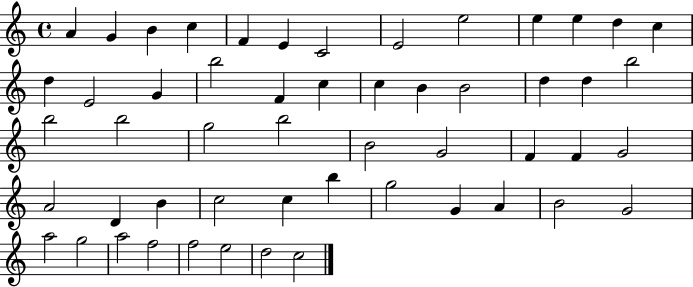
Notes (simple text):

A4/q G4/q B4/q C5/q F4/q E4/q C4/h E4/h E5/h E5/q E5/q D5/q C5/q D5/q E4/h G4/q B5/h F4/q C5/q C5/q B4/q B4/h D5/q D5/q B5/h B5/h B5/h G5/h B5/h B4/h G4/h F4/q F4/q G4/h A4/h D4/q B4/q C5/h C5/q B5/q G5/h G4/q A4/q B4/h G4/h A5/h G5/h A5/h F5/h F5/h E5/h D5/h C5/h